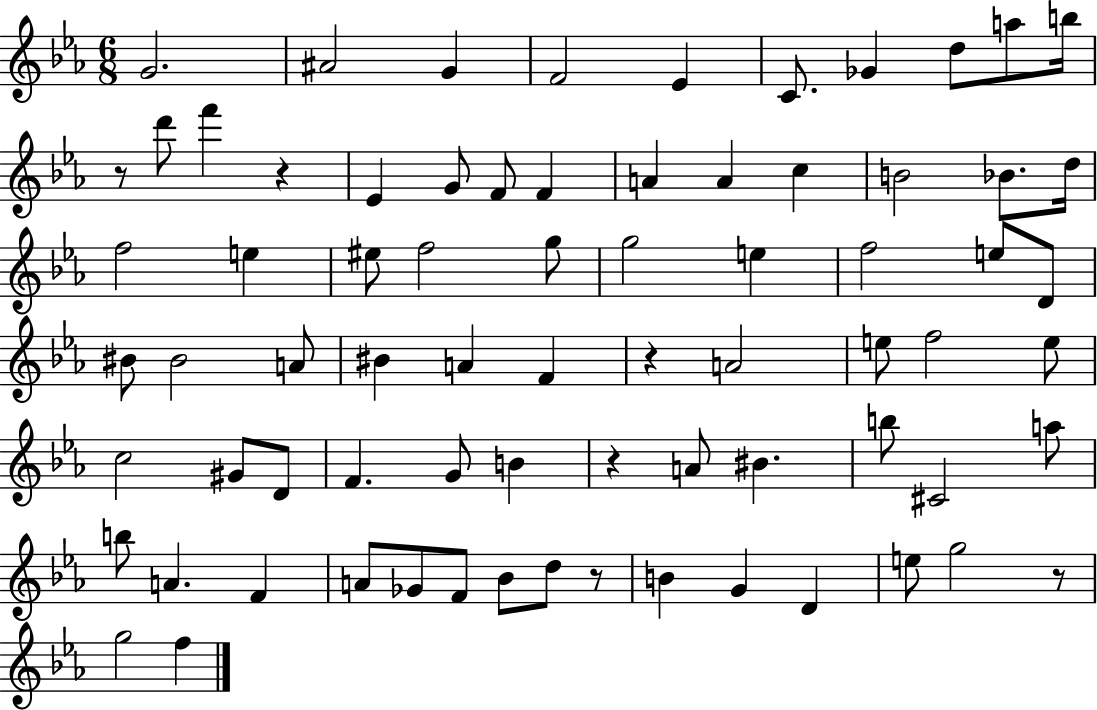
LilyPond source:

{
  \clef treble
  \numericTimeSignature
  \time 6/8
  \key ees \major
  g'2. | ais'2 g'4 | f'2 ees'4 | c'8. ges'4 d''8 a''8 b''16 | \break r8 d'''8 f'''4 r4 | ees'4 g'8 f'8 f'4 | a'4 a'4 c''4 | b'2 bes'8. d''16 | \break f''2 e''4 | eis''8 f''2 g''8 | g''2 e''4 | f''2 e''8 d'8 | \break bis'8 bis'2 a'8 | bis'4 a'4 f'4 | r4 a'2 | e''8 f''2 e''8 | \break c''2 gis'8 d'8 | f'4. g'8 b'4 | r4 a'8 bis'4. | b''8 cis'2 a''8 | \break b''8 a'4. f'4 | a'8 ges'8 f'8 bes'8 d''8 r8 | b'4 g'4 d'4 | e''8 g''2 r8 | \break g''2 f''4 | \bar "|."
}